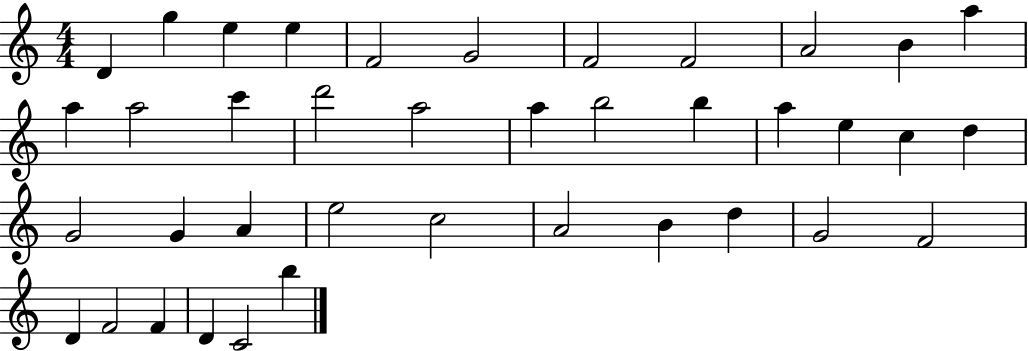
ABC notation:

X:1
T:
M:4/4
L:1/8
K:C
D2 g2 e2 e2 | F4 G4 | F4 F4 | A4 B2 a2 |
a2 a4 c'2 | d'4 a4 | a2 b4 b2 | a2 e2 c2 d2 |
G4 G2 A2 | e4 c4 | A4 B2 d2 | G4 F4 |
D2 F4 F2 | D2 C4 b2 |]